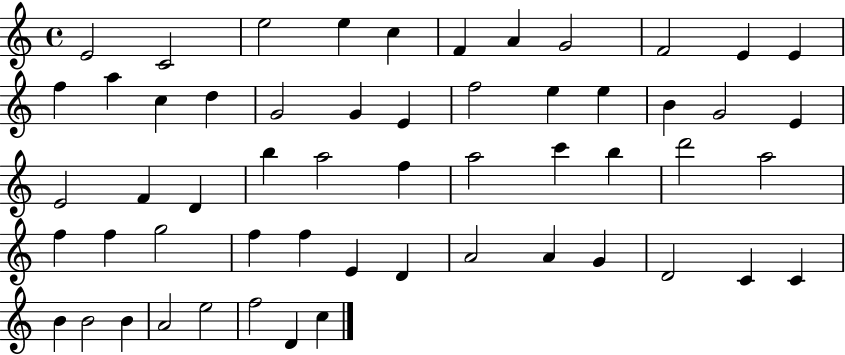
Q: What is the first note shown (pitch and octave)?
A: E4